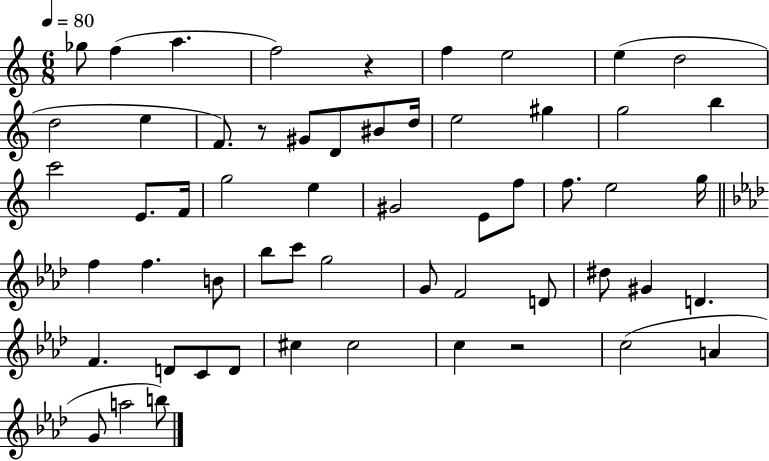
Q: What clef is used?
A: treble